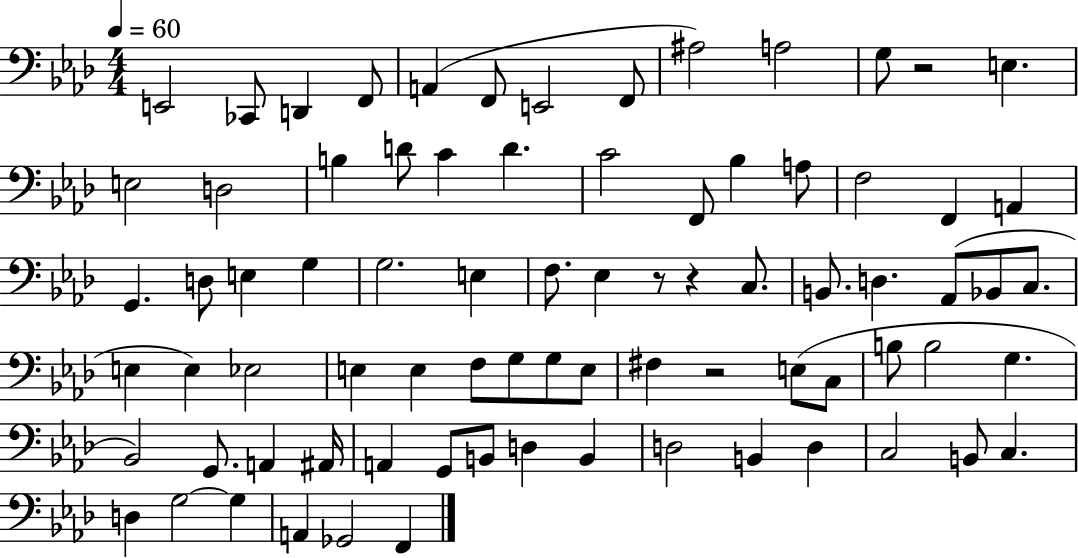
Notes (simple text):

E2/h Cb2/e D2/q F2/e A2/q F2/e E2/h F2/e A#3/h A3/h G3/e R/h E3/q. E3/h D3/h B3/q D4/e C4/q D4/q. C4/h F2/e Bb3/q A3/e F3/h F2/q A2/q G2/q. D3/e E3/q G3/q G3/h. E3/q F3/e. Eb3/q R/e R/q C3/e. B2/e. D3/q. Ab2/e Bb2/e C3/e. E3/q E3/q Eb3/h E3/q E3/q F3/e G3/e G3/e E3/e F#3/q R/h E3/e C3/e B3/e B3/h G3/q. Bb2/h G2/e. A2/q A#2/s A2/q G2/e B2/e D3/q B2/q D3/h B2/q D3/q C3/h B2/e C3/q. D3/q G3/h G3/q A2/q Gb2/h F2/q